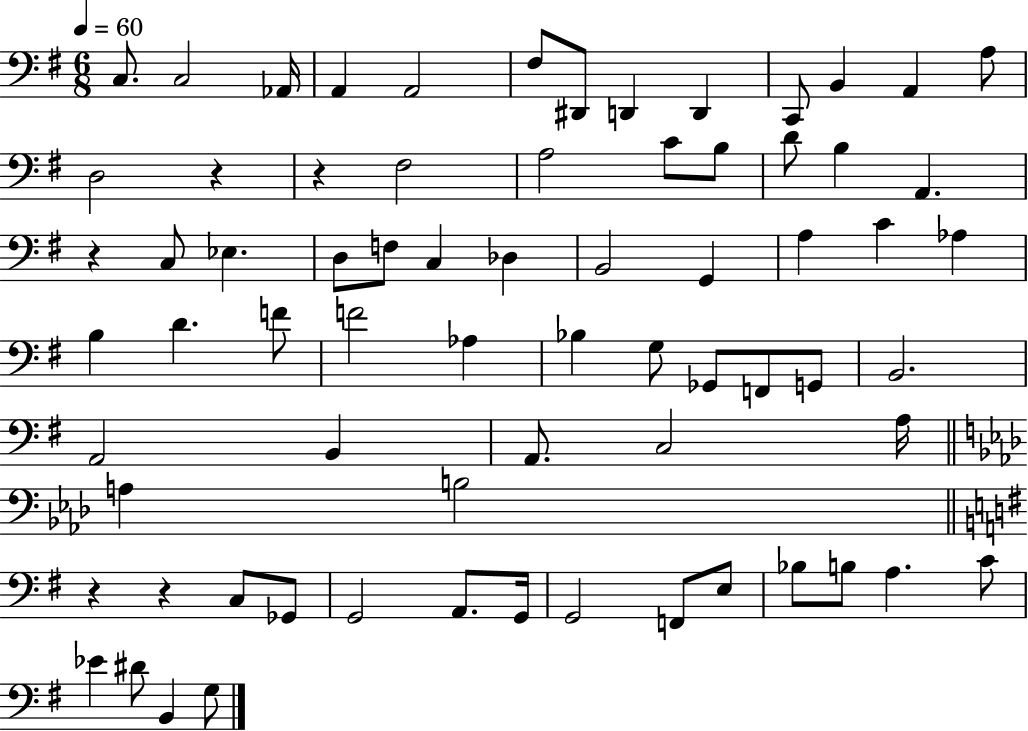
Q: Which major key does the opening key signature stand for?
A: G major